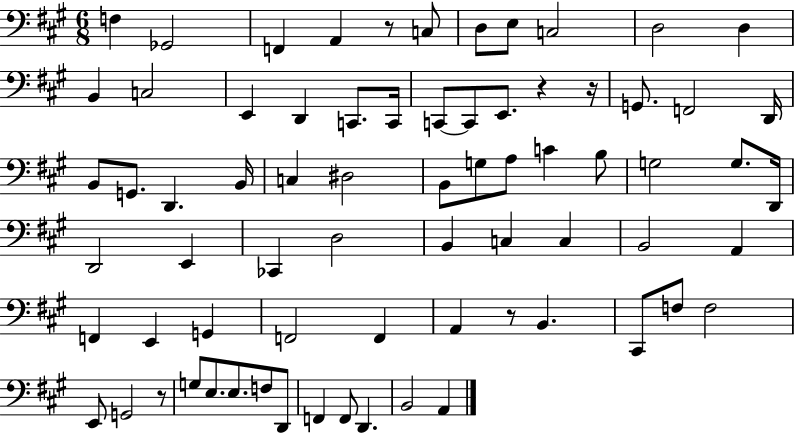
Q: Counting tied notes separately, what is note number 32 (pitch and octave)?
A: C4